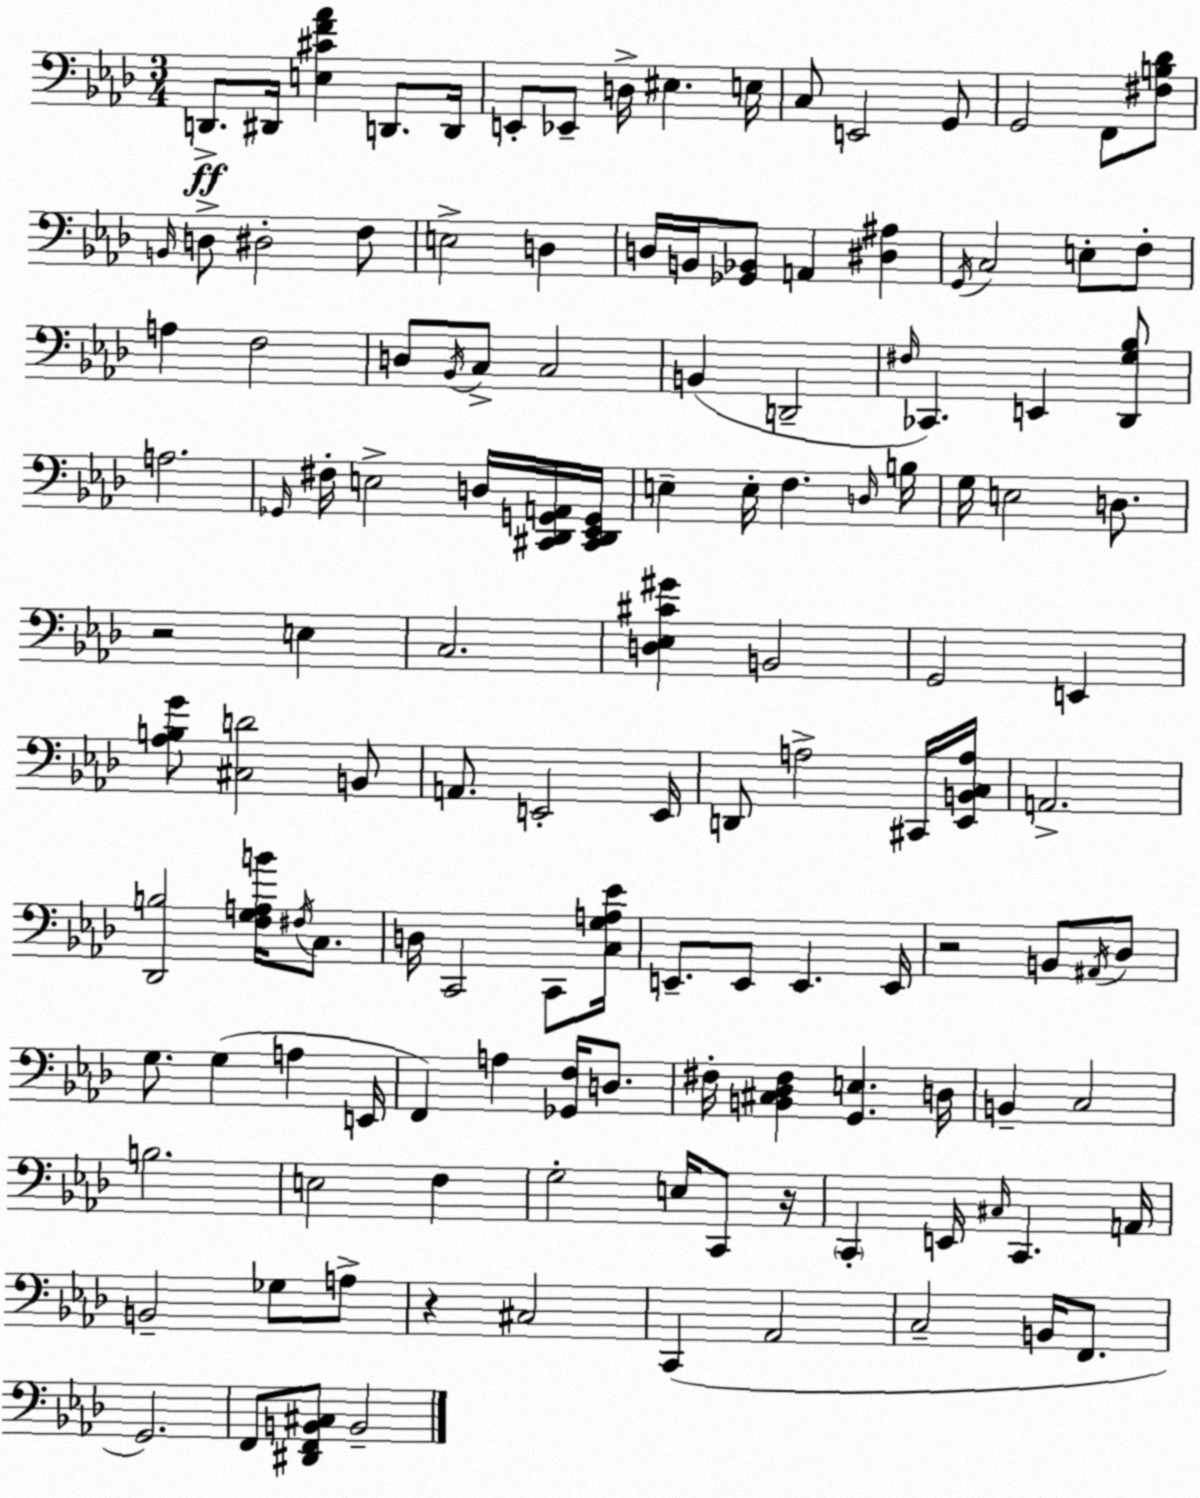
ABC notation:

X:1
T:
M:3/4
L:1/8
K:Ab clef=bass
!ff!!accent!=D,,3/2 ^D,,/2 [=E,^CFA]2 =D,,3/2 =D,,/2 | .=E,, !tenuto!_E,, !accent!=D,/2 ^E,3 =E,/2 | C, =E,,4 G,, | G,,4 F,, [^F,=B,D] |
{=B,,/2} !accent!=D, .^D,4 F, | !accent!=E,4 =D,2 | =D,/2 =B,,/2 [_G,,_B,,] =A,,2 [^D,^A,]2 | {/G,,/2} C,4 .=E, .F, |
=A,2 F,4 | =D, {/B,,/2} !accent!C, C,4 | (=B,,2 !tenuto!=D,,4 | {^F,/2} _C,,3) =E,,2 [D,,G,B,] |
=A,6 | {_G,,/2} .^F,/2 !accent!=E,4 =D,/2 [^C,,_D,,=G,,=A,,]/2 [^C,,_D,,_E,,=G,,]/2 | !tenuto!=E,2 .=E,/2 F,3 {=D,/2} =B,/2 | G,/2 =E,4 =D,3/2 |
z4 =E,2 | C,6 | [=D,E,^C^G]2 =B,,4 | G,,4 =E,,2 |
[A,=B,G] [^C,=D]4 =B,, | =A,,3/2 .=E,,4 =E,,/2 | =D,, !accent!=A,4 ^C,,/2 [E,,=B,,=C,=A,]/2 | !accent!=A,,6 |
[D,,=B,]4 [F,G,=A,=B]/2 {/^F,/2} C,3/2 | =D,/2 C,,4 C,, [C,G,=A,E]/2 | !tenuto!=E,,3/2 =E,, =E,,3 =E,,/2 | z4 =B,, {/^A,,/2} D, |
G,3/2 (G,2 =A,2 =E,,/2 | F,,2) =A,2 [_G,,F,]/2 =D,3/2 | .^F,/2 [=B,,^C,D,^F,]2 [G,,=E,]3 =D,/2 | !tenuto!=B,,2 C,4 |
=B,6 | =E,4 F,2 | .G,4 =E,/2 C,, z/2 | .C,,2 =E,,/2 {^C,/2} =C,,3 =A,,/2 |
!tenuto!=B,,4 _G, !accent!=A, | z2 ^C,4 | (C,,2 A,,4 | !tenuto!C,4 =B,,/2 F,,3/2 |
G,,6) | F,, [^D,,F,,=B,,^C,] !tenuto!=B,,4 |]